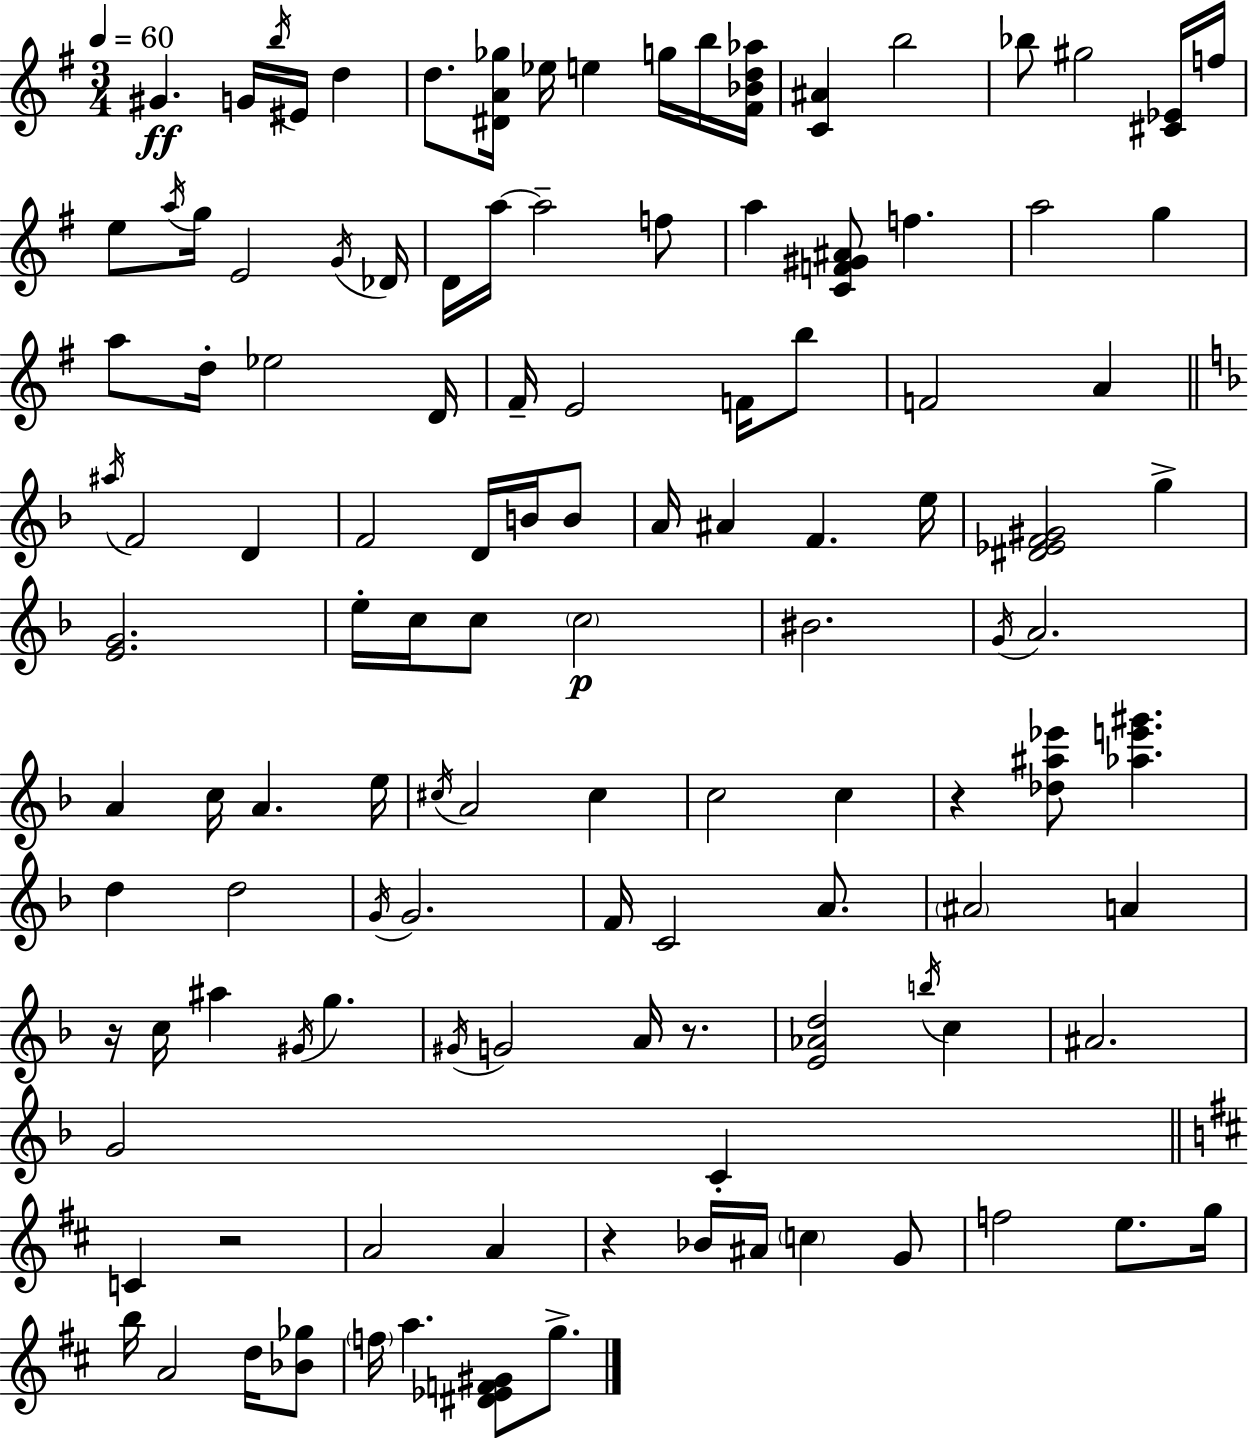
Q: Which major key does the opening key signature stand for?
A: G major